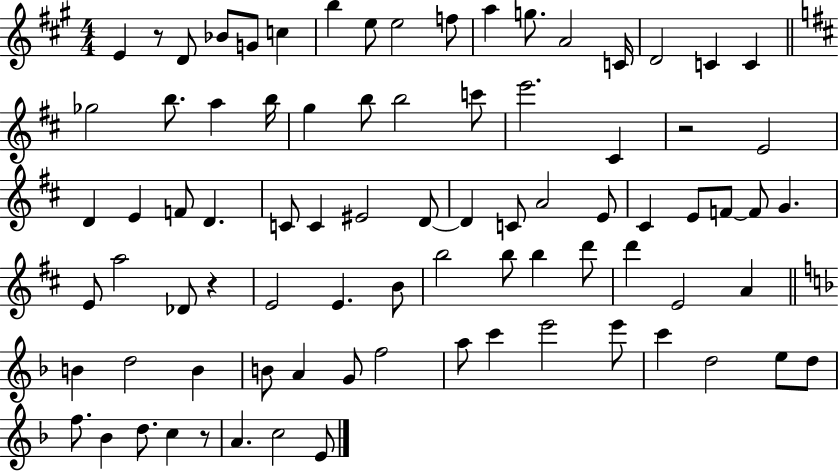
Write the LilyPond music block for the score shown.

{
  \clef treble
  \numericTimeSignature
  \time 4/4
  \key a \major
  e'4 r8 d'8 bes'8 g'8 c''4 | b''4 e''8 e''2 f''8 | a''4 g''8. a'2 c'16 | d'2 c'4 c'4 | \break \bar "||" \break \key b \minor ges''2 b''8. a''4 b''16 | g''4 b''8 b''2 c'''8 | e'''2. cis'4 | r2 e'2 | \break d'4 e'4 f'8 d'4. | c'8 c'4 eis'2 d'8~ | d'4 c'8 a'2 e'8 | cis'4 e'8 f'8~ f'8 g'4. | \break e'8 a''2 des'8 r4 | e'2 e'4. b'8 | b''2 b''8 b''4 d'''8 | d'''4 e'2 a'4 | \break \bar "||" \break \key f \major b'4 d''2 b'4 | b'8 a'4 g'8 f''2 | a''8 c'''4 e'''2 e'''8 | c'''4 d''2 e''8 d''8 | \break f''8. bes'4 d''8. c''4 r8 | a'4. c''2 e'8 | \bar "|."
}